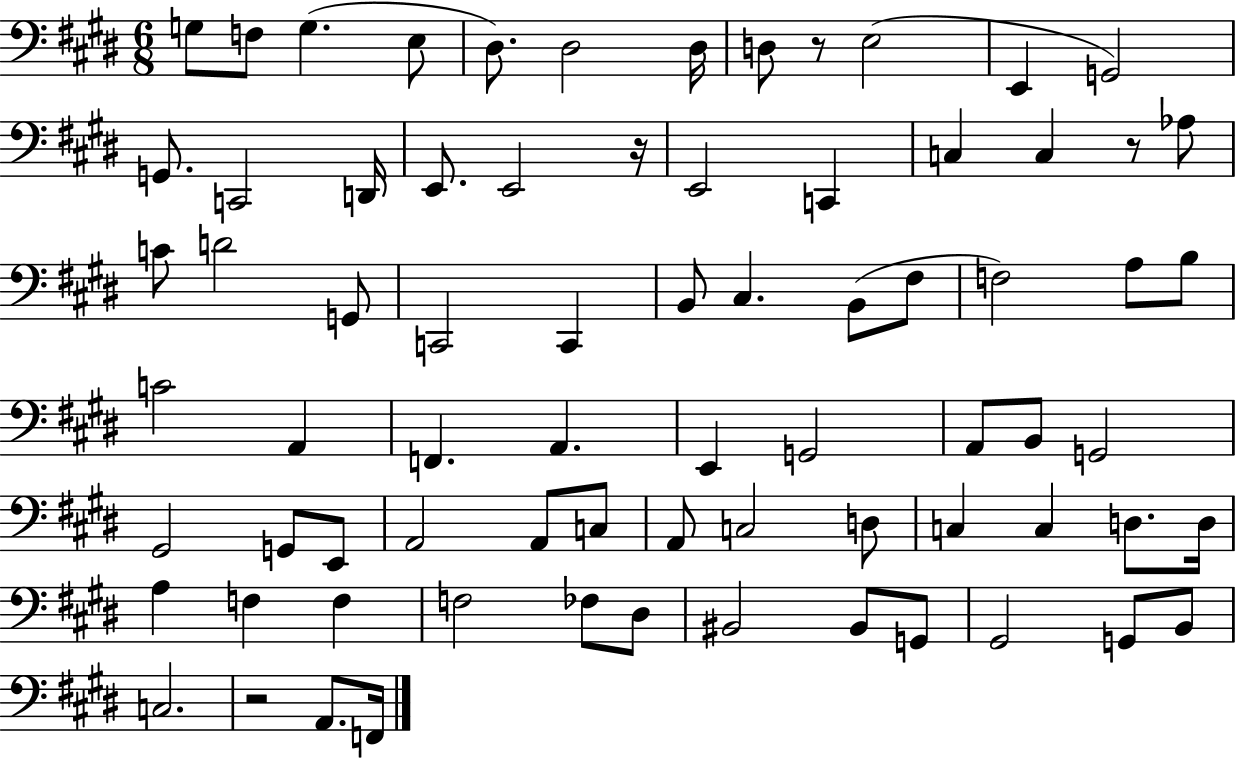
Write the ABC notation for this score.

X:1
T:
M:6/8
L:1/8
K:E clef=bass
=G, =F, (=G,3 E, | D,3/2) D,4 D,/2 | =D, z (E,4 | E,,2 =G,,4) |
=G,,3/2 =C,,4 =D,,/2 | E,,3/2 E,,4 z/2 | E,,4 =C,,2 | =C,2 =C,2 z _A, |
=C =D4 =G,, | =C,,4 =C,,2 | B,, C,3 (B,, F, | =F,4) A, B, |
=C4 A,,2 | =F,,3 A,,3 | E,,2 =G,,4 | A,, B,, =G,,4 |
G,,4 =G,, E,, | A,,4 A,, =C, | A,, =C,4 =D, | =C,2 =C,2 =D,3/2 =D,/2 |
A,2 =F,2 =F,2 | =F,4 _F, D, | ^B,,4 ^B,, =G,, | G,,4 =G,, B,, |
=C,6 | z4 A,,3/2 =F,,/2 |]